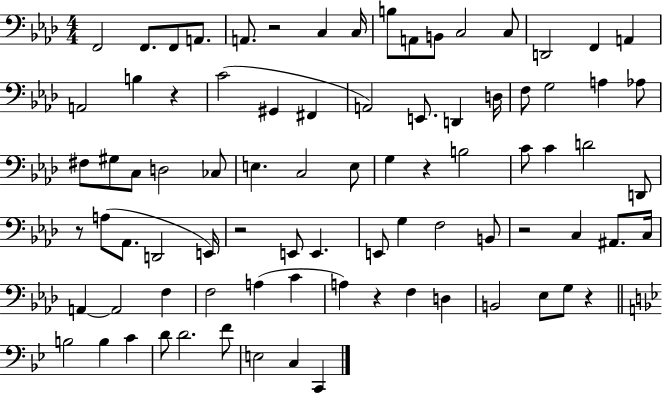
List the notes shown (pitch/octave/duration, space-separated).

F2/h F2/e. F2/e A2/e. A2/e. R/h C3/q C3/s B3/e A2/e B2/e C3/h C3/e D2/h F2/q A2/q A2/h B3/q R/q C4/h G#2/q F#2/q A2/h E2/e. D2/q D3/s F3/e G3/h A3/q Ab3/e F#3/e G#3/e C3/e D3/h Cb3/e E3/q. C3/h E3/e G3/q R/q B3/h C4/e C4/q D4/h D2/e R/e A3/e Ab2/e. D2/h E2/s R/h E2/e E2/q. E2/e G3/q F3/h B2/e R/h C3/q A#2/e. C3/s A2/q A2/h F3/q F3/h A3/q C4/q A3/q R/q F3/q D3/q B2/h Eb3/e G3/e R/q B3/h B3/q C4/q D4/e D4/h. F4/e E3/h C3/q C2/q